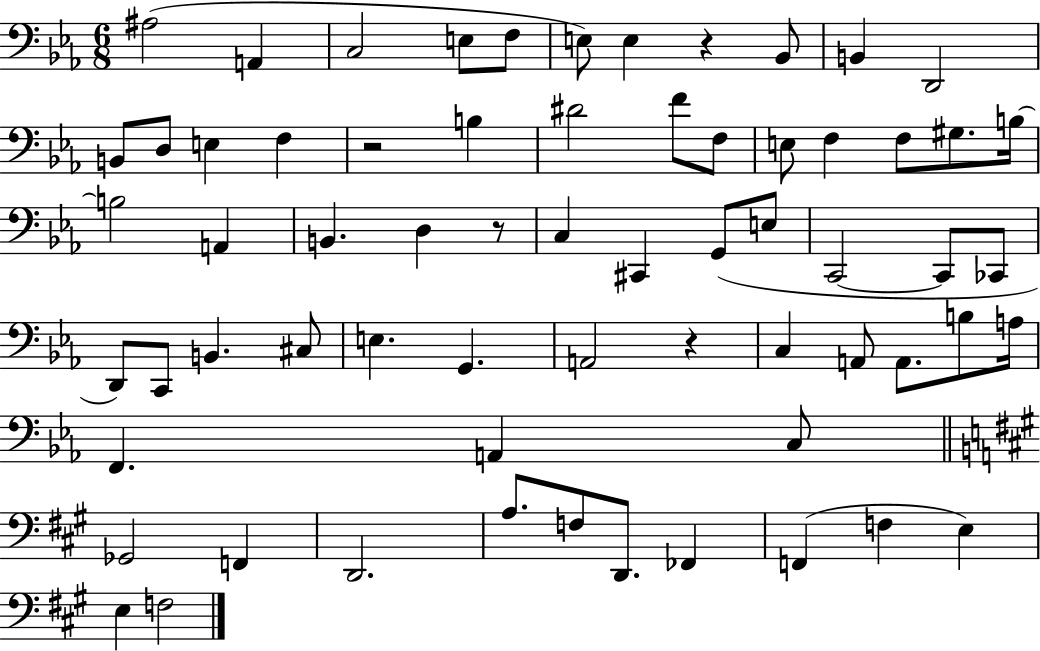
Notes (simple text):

A#3/h A2/q C3/h E3/e F3/e E3/e E3/q R/q Bb2/e B2/q D2/h B2/e D3/e E3/q F3/q R/h B3/q D#4/h F4/e F3/e E3/e F3/q F3/e G#3/e. B3/s B3/h A2/q B2/q. D3/q R/e C3/q C#2/q G2/e E3/e C2/h C2/e Cb2/e D2/e C2/e B2/q. C#3/e E3/q. G2/q. A2/h R/q C3/q A2/e A2/e. B3/e A3/s F2/q. A2/q C3/e Gb2/h F2/q D2/h. A3/e. F3/e D2/e. Fb2/q F2/q F3/q E3/q E3/q F3/h